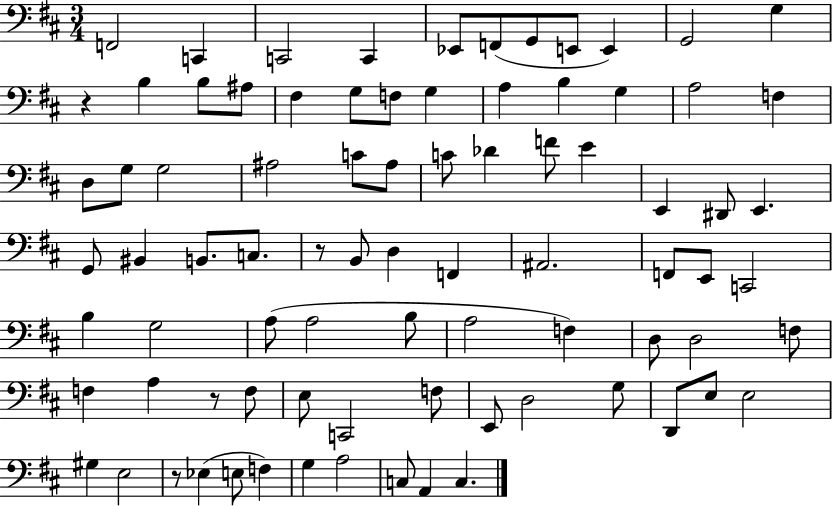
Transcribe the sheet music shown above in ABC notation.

X:1
T:
M:3/4
L:1/8
K:D clef=bass
=F,,4 =C,,2 | =C,,4 =C,,2 | _E,, (=F,, G,, =E,, =E,,2) | G,,4 G,2 |
z2 B,2 B, ^A, | F,2 G, =F, G,2 | A,2 B,2 G,2 | A,4 =F,2 |
D, G, G,4 | ^A,4 =C ^A, | =C _D2 =F E2 | E,,2 ^D,, E,,3 |
G,, ^B,,2 =B,,3/2 =C,3/2 | z B,, D,2 =F,,2 | ^A,,6 | =F,, E,, =C,,4 |
B,2 G,4 | (A, A,4 B, | A,4 =F,2) | D, D,4 =F, |
=F,2 A,2 z =F, | E, =C,,4 =F, | E,, D,4 G, | D,, E, E,4 |
^G,2 E,4 | z (_E,2 =E, =F,2) | G,2 A,4 | =C, A,,2 =C,3 |]